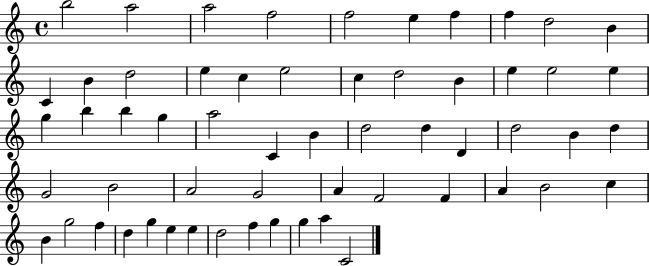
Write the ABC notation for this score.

X:1
T:
M:C
L:1/8
K:C
b4 a4 | a4 f4 | f4 e2 f2 | f2 d4 B2 |
C2 B2 d4 | e2 c2 e4 | c2 d4 B2 | e2 e4 e2 |
g2 b2 b2 g2 | a4 C2 B2 | d4 d2 D2 | d4 B2 d2 |
G4 B4 | A4 G4 | A2 F4 F2 | A2 B4 c2 |
B2 g4 f2 | d2 g2 e2 e2 | d4 f2 g2 | g2 a2 C4 |]